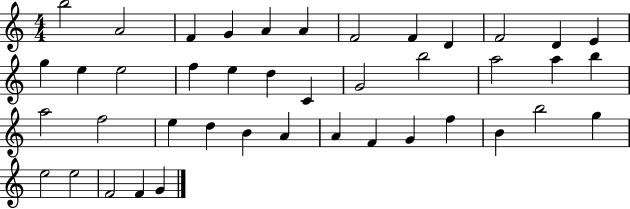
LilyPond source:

{
  \clef treble
  \numericTimeSignature
  \time 4/4
  \key c \major
  b''2 a'2 | f'4 g'4 a'4 a'4 | f'2 f'4 d'4 | f'2 d'4 e'4 | \break g''4 e''4 e''2 | f''4 e''4 d''4 c'4 | g'2 b''2 | a''2 a''4 b''4 | \break a''2 f''2 | e''4 d''4 b'4 a'4 | a'4 f'4 g'4 f''4 | b'4 b''2 g''4 | \break e''2 e''2 | f'2 f'4 g'4 | \bar "|."
}